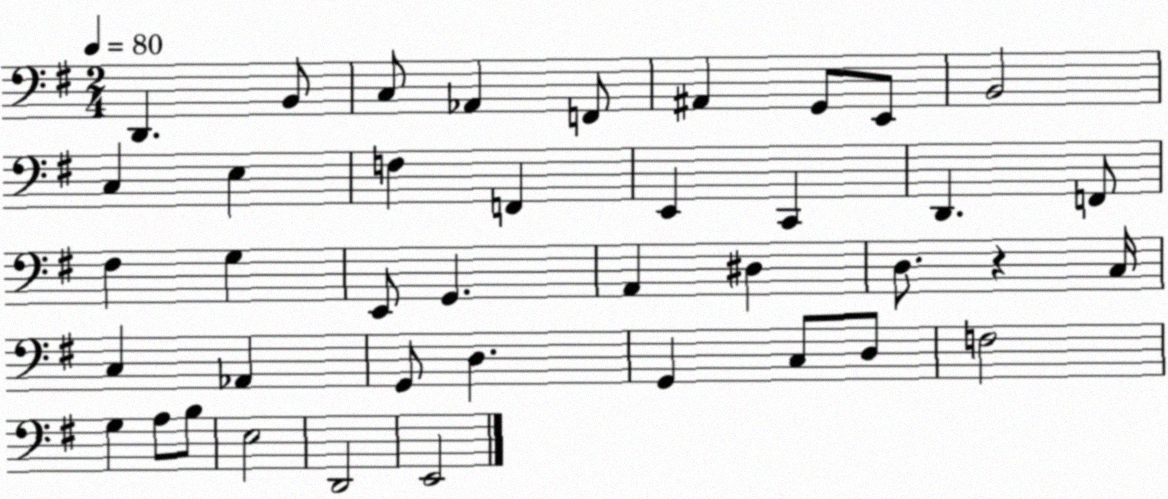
X:1
T:
M:2/4
L:1/8
Q:1/4=80
K:G clef=bass
D,,3 B,, | C, _A,,2 =F,, | ^A,,2 G,, E,, | B,,4 |
C,2 E,2 | =F,2 =F,,2 | E,,2 C,,2 | D,,3 =F,, |
F,2 G,2 | E,, G,,3 | A,,2 ^D,2 | D,3/2 z2 C,/2 |
C,2 _A,,2 | G,, D,3 | G,,2 C, D, | =F,4 |
G,2 A, B, | E,4 | D,,4 | E,,4 |]